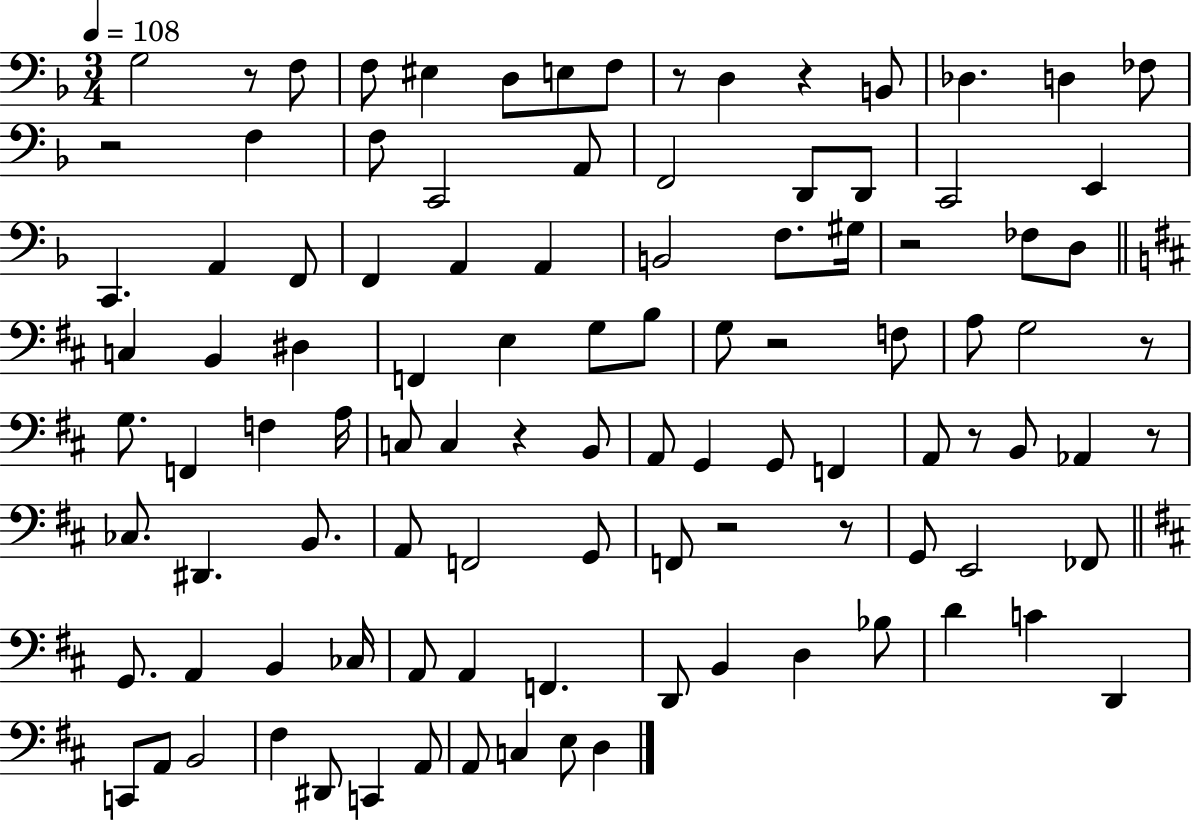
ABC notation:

X:1
T:
M:3/4
L:1/8
Q:1/4=108
K:F clef=bass
G,4 z F, | F, ^E,2 D, =E, F, | z D,2 z2 =B,, | _D,3 =D,2 _F, |
z4 F,2 | F, C,,4 A,, | F,,4 D,, D,, | C,,4 E,,2 |
C,,3 A,,2 F,, | F,,2 A,,2 A,,2 | =B,,4 F,3/2 ^G,/2 | z4 _F, D, ||
K:D clef=bass
=C,2 B,,2 ^D,2 | =F,,2 E,2 G, B, | G, z4 =F, | A, G,4 z |
G,3/2 =F,,2 =F,2 A,/2 | =C, =C,2 z2 B,, | A,, G,,2 G,, =F,,2 | A,, z B,, _A,,2 z |
_C,3/2 ^D,,3 B,,3/2 | A,, =F,,4 G,, | =F,, z4 z | G,, E,,4 _F,, ||
K:D clef=bass
G,,3/2 A,,2 B,,2 _C,/2 | A,, A,,2 =F,,3 | D,, B,,2 D,2 _B, | D2 =C2 D,,2 |
=C,, A,, B,,4 | F,2 ^D,, =C,,2 A,, | A,, =C,2 E, D,2 |]